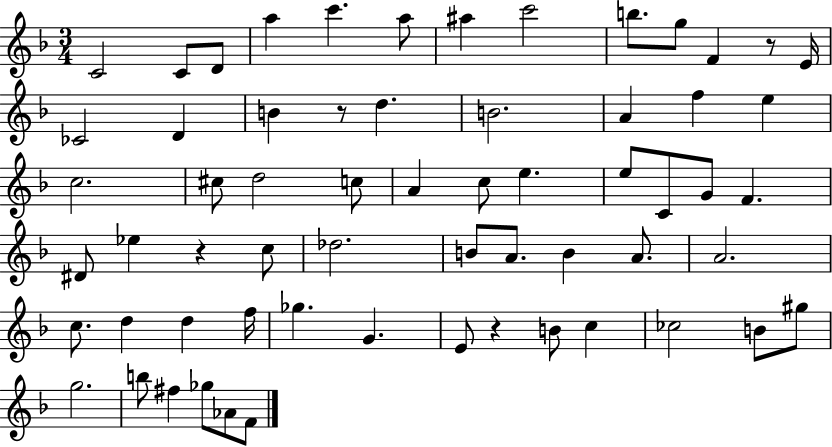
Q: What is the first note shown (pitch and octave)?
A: C4